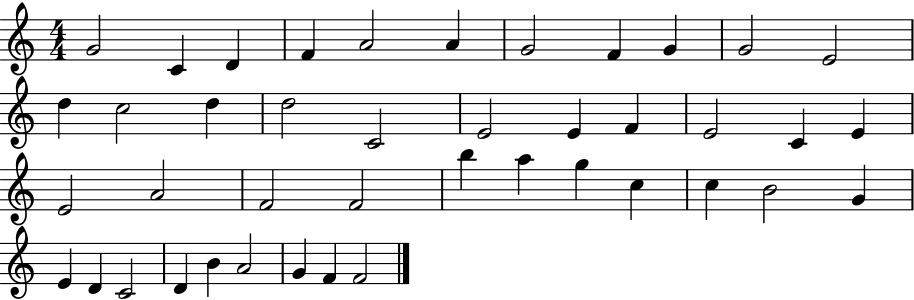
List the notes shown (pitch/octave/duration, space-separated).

G4/h C4/q D4/q F4/q A4/h A4/q G4/h F4/q G4/q G4/h E4/h D5/q C5/h D5/q D5/h C4/h E4/h E4/q F4/q E4/h C4/q E4/q E4/h A4/h F4/h F4/h B5/q A5/q G5/q C5/q C5/q B4/h G4/q E4/q D4/q C4/h D4/q B4/q A4/h G4/q F4/q F4/h